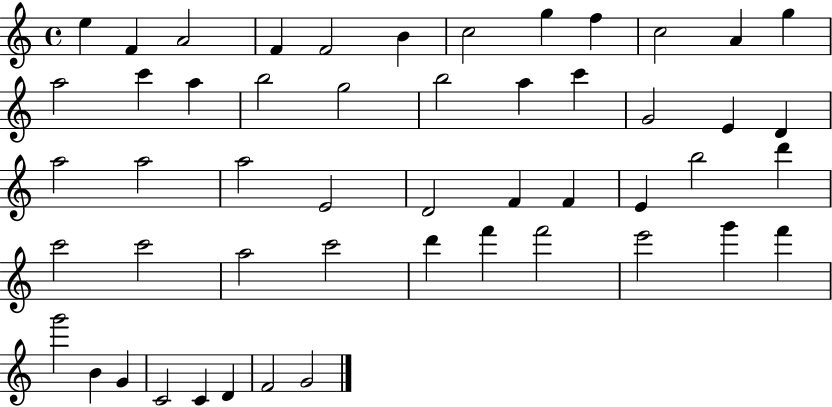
E5/q F4/q A4/h F4/q F4/h B4/q C5/h G5/q F5/q C5/h A4/q G5/q A5/h C6/q A5/q B5/h G5/h B5/h A5/q C6/q G4/h E4/q D4/q A5/h A5/h A5/h E4/h D4/h F4/q F4/q E4/q B5/h D6/q C6/h C6/h A5/h C6/h D6/q F6/q F6/h E6/h G6/q F6/q G6/h B4/q G4/q C4/h C4/q D4/q F4/h G4/h